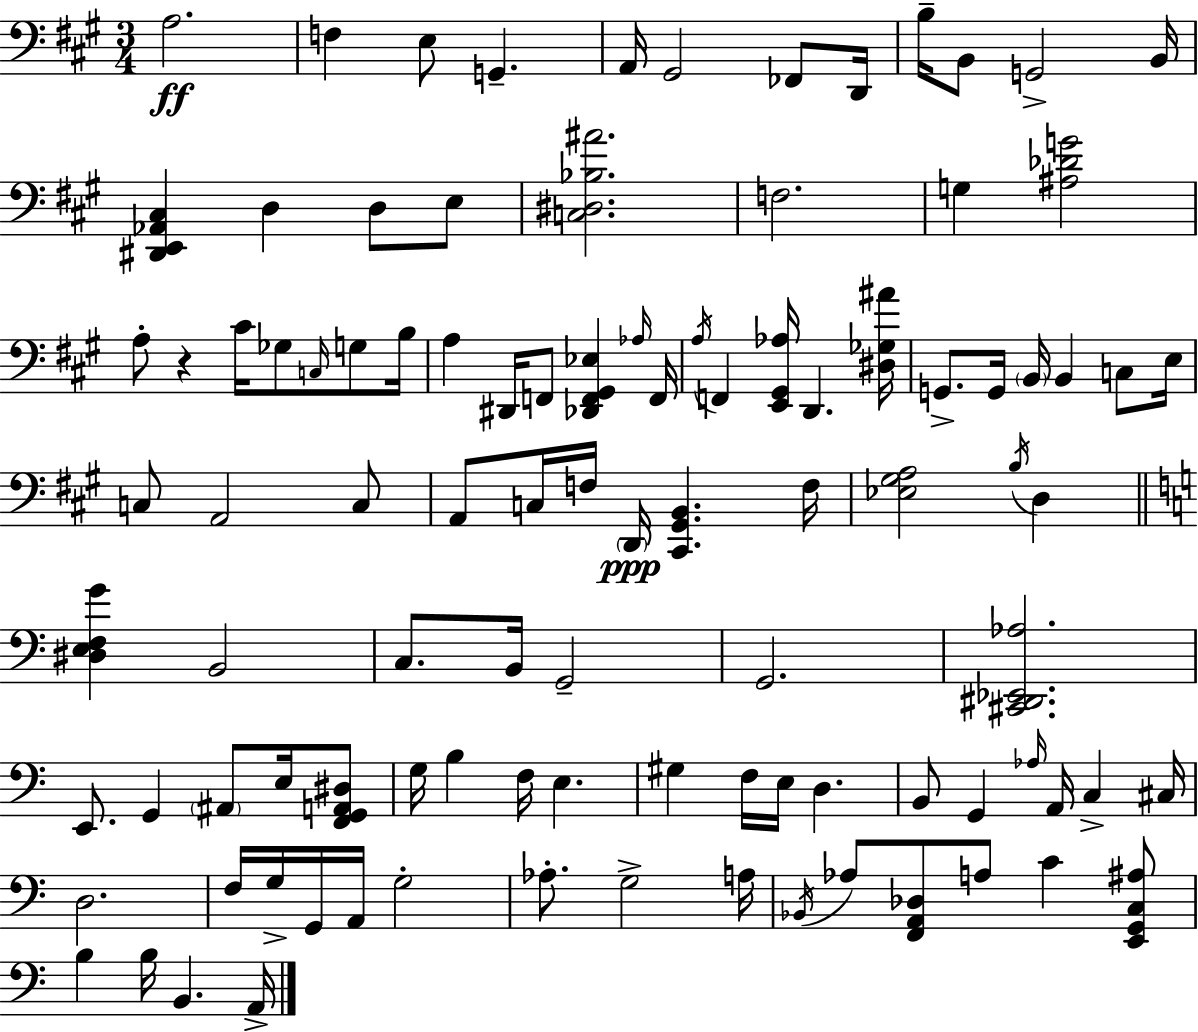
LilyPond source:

{
  \clef bass
  \numericTimeSignature
  \time 3/4
  \key a \major
  a2.\ff | f4 e8 g,4.-- | a,16 gis,2 fes,8 d,16 | b16-- b,8 g,2-> b,16 | \break <dis, e, aes, cis>4 d4 d8 e8 | <c dis bes ais'>2. | f2. | g4 <ais des' g'>2 | \break a8-. r4 cis'16 ges8 \grace { c16 } g8 b16 | a4 dis,16 f,8 <des, f, gis, ees>4 \grace { aes16 } f,16 | \acciaccatura { a16 } f,4 <e, gis, aes>16 d,4. <dis ges ais'>16 | g,8.-> g,16 \parenthesize b,16 b,4 c8 e16 | \break c8 a,2 c8 | a,8 c16 f16 \parenthesize d,16\ppp <cis, gis, b,>4. f16 | <ees gis a>2 \acciaccatura { b16 } d4 | \bar "||" \break \key a \minor <dis e f g'>4 b,2 | c8. b,16 g,2-- | g,2. | <cis, dis, ees, aes>2. | \break e,8. g,4 \parenthesize ais,8 e16 <f, g, a, dis>8 | g16 b4 f16 e4. | gis4 f16 e16 d4. | b,8 g,4 \grace { aes16 } a,16 c4-> cis16 | \break d2. | f16 g16-> g,16 a,16 g2-. | aes8.-. g2-> a16 | \acciaccatura { bes,16 } aes8 <f, a, des>8 a8 c'4 <e, g, c ais>8 | \break b4 b16 b,4. a,16-> | \bar "|."
}